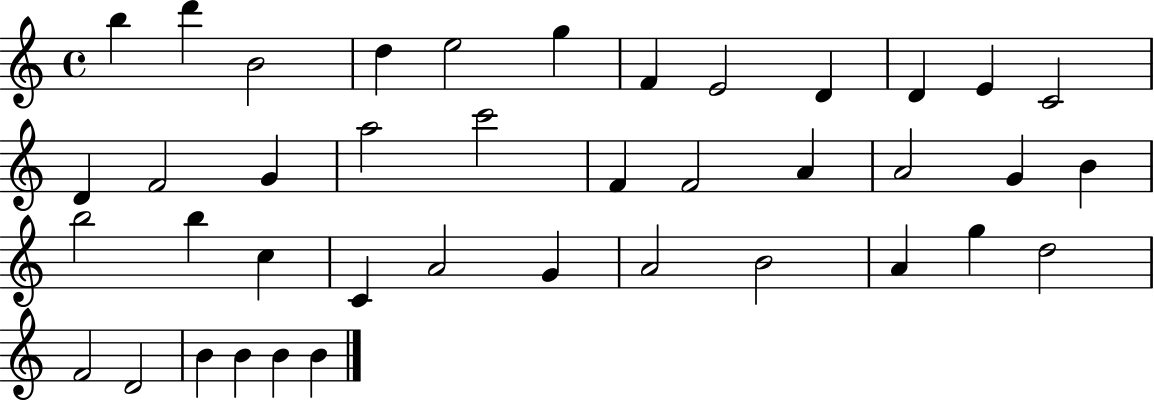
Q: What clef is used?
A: treble